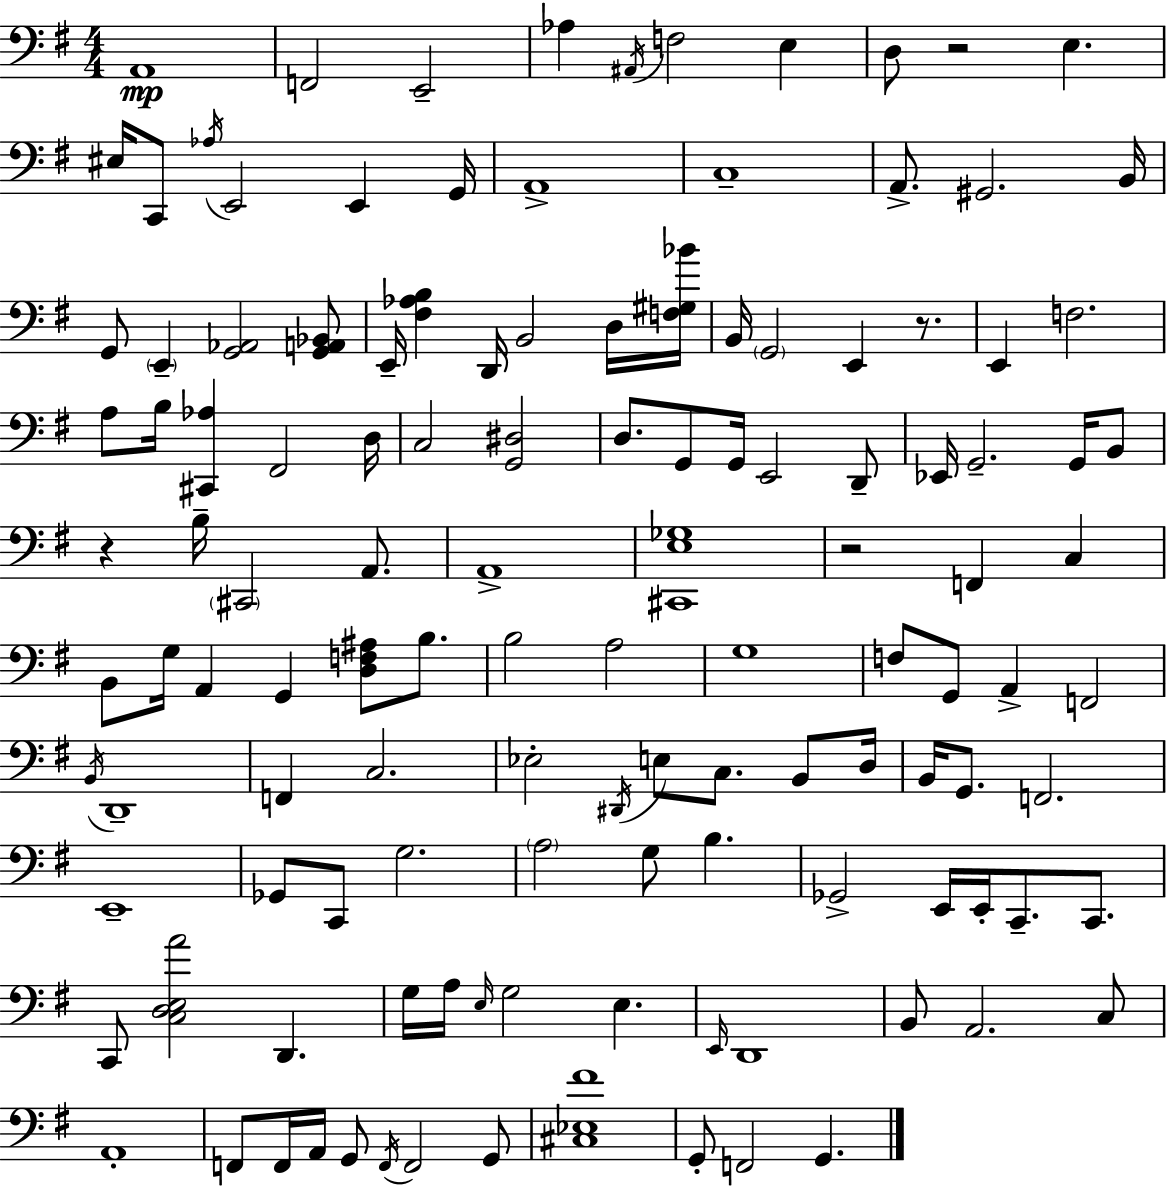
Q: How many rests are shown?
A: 4